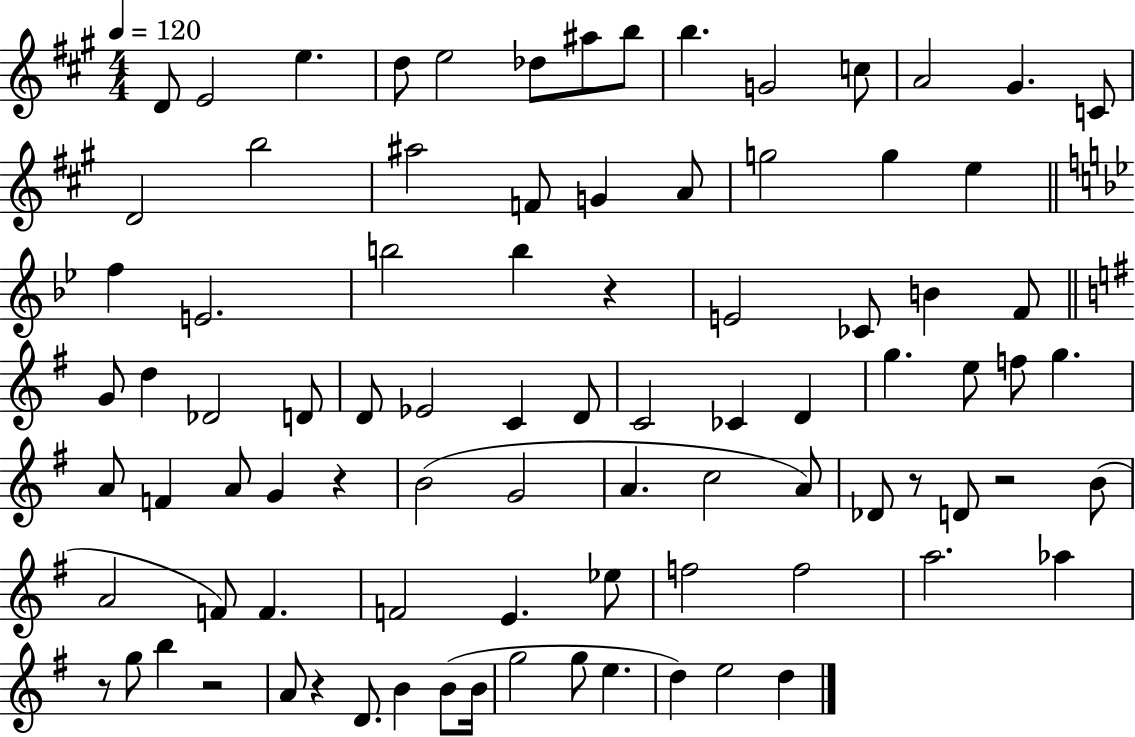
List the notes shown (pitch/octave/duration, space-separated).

D4/e E4/h E5/q. D5/e E5/h Db5/e A#5/e B5/e B5/q. G4/h C5/e A4/h G#4/q. C4/e D4/h B5/h A#5/h F4/e G4/q A4/e G5/h G5/q E5/q F5/q E4/h. B5/h B5/q R/q E4/h Cb4/e B4/q F4/e G4/e D5/q Db4/h D4/e D4/e Eb4/h C4/q D4/e C4/h Cb4/q D4/q G5/q. E5/e F5/e G5/q. A4/e F4/q A4/e G4/q R/q B4/h G4/h A4/q. C5/h A4/e Db4/e R/e D4/e R/h B4/e A4/h F4/e F4/q. F4/h E4/q. Eb5/e F5/h F5/h A5/h. Ab5/q R/e G5/e B5/q R/h A4/e R/q D4/e. B4/q B4/e B4/s G5/h G5/e E5/q. D5/q E5/h D5/q